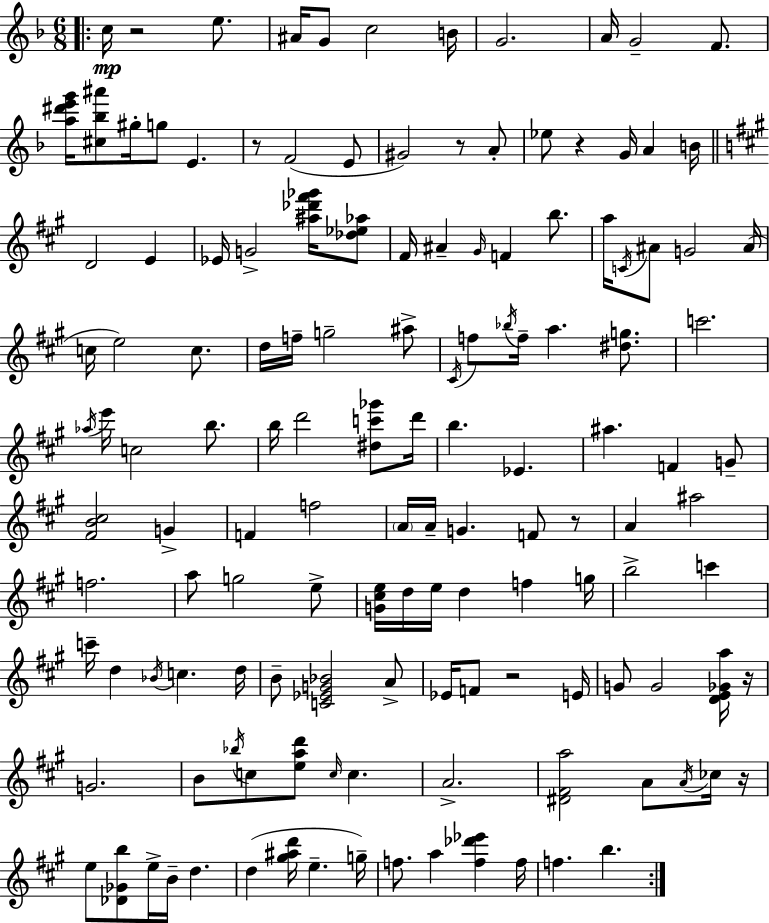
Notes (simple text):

C5/s R/h E5/e. A#4/s G4/e C5/h B4/s G4/h. A4/s G4/h F4/e. [A5,D#6,E6,G6]/s [C#5,Bb5,A#6]/e G#5/s G5/e E4/q. R/e F4/h E4/e G#4/h R/e A4/e Eb5/e R/q G4/s A4/q B4/s D4/h E4/q Eb4/s G4/h [A#5,Db6,F#6,Gb6]/s [Db5,Eb5,Ab5]/e F#4/s A#4/q {G#4/s} F4/q B5/e. A5/s {C4/s} A#4/e G4/h A#4/s C5/s E5/h C5/e. D5/s F5/s G5/h A#5/e {C#4/s} F5/e {Bb5/s} F5/s A5/q. [D#5,G5]/e. C6/h. {Ab5/s} E6/s C5/h B5/e. B5/s D6/h [D#5,C6,Gb6]/e D6/s B5/q. Eb4/q. A#5/q. F4/q G4/e [F#4,B4,C#5]/h G4/q F4/q F5/h A4/s A4/s G4/q. F4/e R/e A4/q A#5/h F5/h. A5/e G5/h E5/e [G4,C#5,E5]/s D5/s E5/s D5/q F5/q G5/s B5/h C6/q C6/s D5/q {Bb4/s} C5/q. D5/s B4/e [C4,Eb4,G4,Bb4]/h A4/e Eb4/s F4/e R/h E4/s G4/e G4/h [D4,E4,Gb4,A5]/s R/s G4/h. B4/e {Bb5/s} C5/e [E5,A5,D6]/e {C5/s} C5/q. A4/h. [D#4,F#4,A5]/h A4/e {A4/s} Cb5/s R/s E5/e [Db4,Gb4,B5]/e E5/s B4/s D5/q. D5/q [G#5,A#5,D6]/s E5/q. G5/s F5/e. A5/q [F5,Db6,Eb6]/q F5/s F5/q. B5/q.